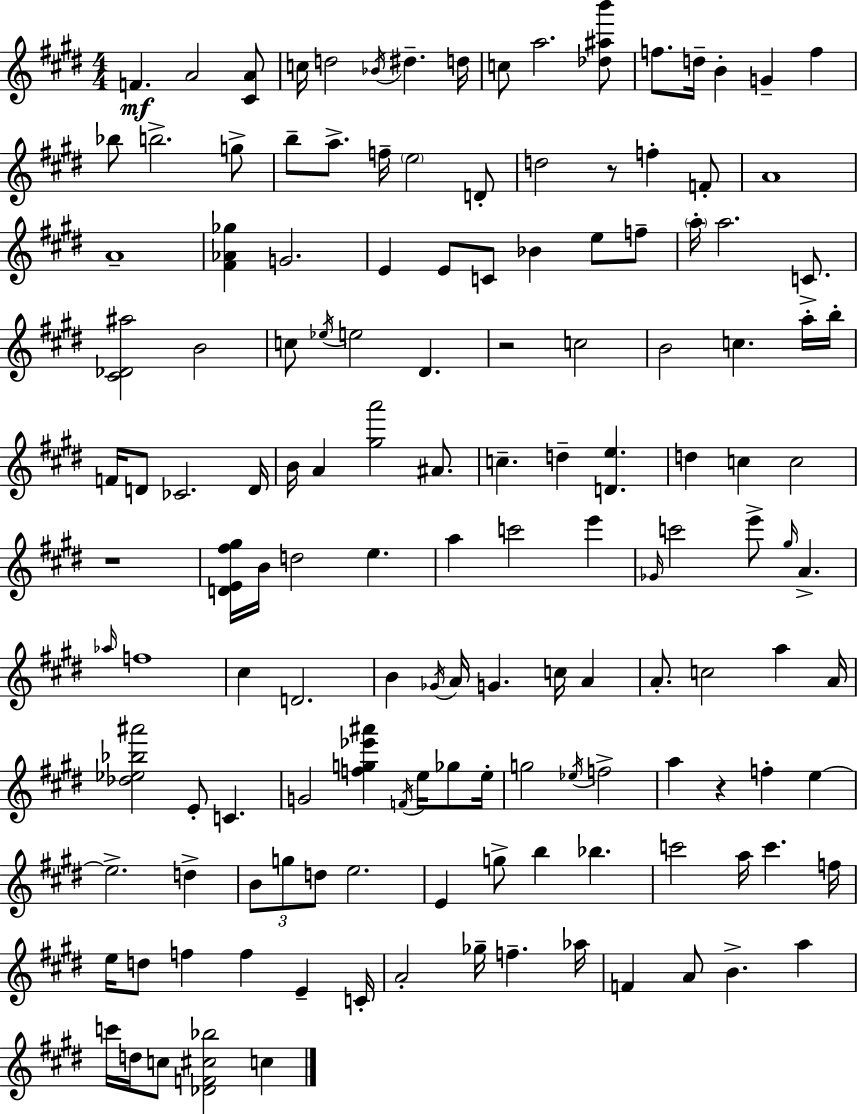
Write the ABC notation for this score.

X:1
T:
M:4/4
L:1/8
K:E
!mf!=F3 A4 [CA] | =c/2 =d4 {/_B/2} !tenuto!^d3 =d/2 | =c a6 [_d^ab'] | =f3/2 !tenuto!=d/2 .B2 !tenuto!=G2 =f2 |
_b !accent!=b6 !accent!=g | !tenuto!b !accent!a3/2 !tenuto!=f/2 e4 .=D | =d4 z .=f2 .=F | A8 |
!tenuto!A8 | [F_A_g]2 =G6 | E2 E =C _B2 e !tenuto!=f | .a/2 a6 !accent!=C3/2 |
[C_D^a]4 B4 | =c {/_e/2} =e4 D3 | z4 =c4 | B4 =c3 .a/2 .b/2 |
=F/2 =D _C6 =D/2 | B/2 A2 [ga']4 ^A3/2 | !tenuto!=c3 !tenuto!=d2 [=De]3 | =d2 =c2 =c4 |
z8 | [=DEfg]/2 B/2 =d4 e3 | a2 =c'4 e'2 | {_G/2} =c'4 !accent!e' {^g/2} !accent!A3 |
{_a/2} =f8 | c2 =D6 | B2 {/_G/2} A/2 =G3 =c/2 A2 | .A3/2 =c4 a2 A/2 |
[_d_e_b^a']4 .=E =C3 | =G4 [=f=g_e'^a']2 {/=F/2} =e/2 _g .=e/2 | =g4 {/_e/2} !accent!=f4 | a2 z2 .=f2 e2- |
!accent!e6 !accent!=d2 | (3B =g =d e6 | E2 !accent!=g b2 _b3 | =c'4 a/2 =c'3 =f/2 |
e/2 =d =f2 =f2 !tenuto!E2 .=C/2 | .A4 !tenuto!_g/2 !tenuto!=f3 _a/2 | =F2 A !accent!B3 a2 | =c'/2 =d/2 =c [_D=F^c_b]4 =c2 |]